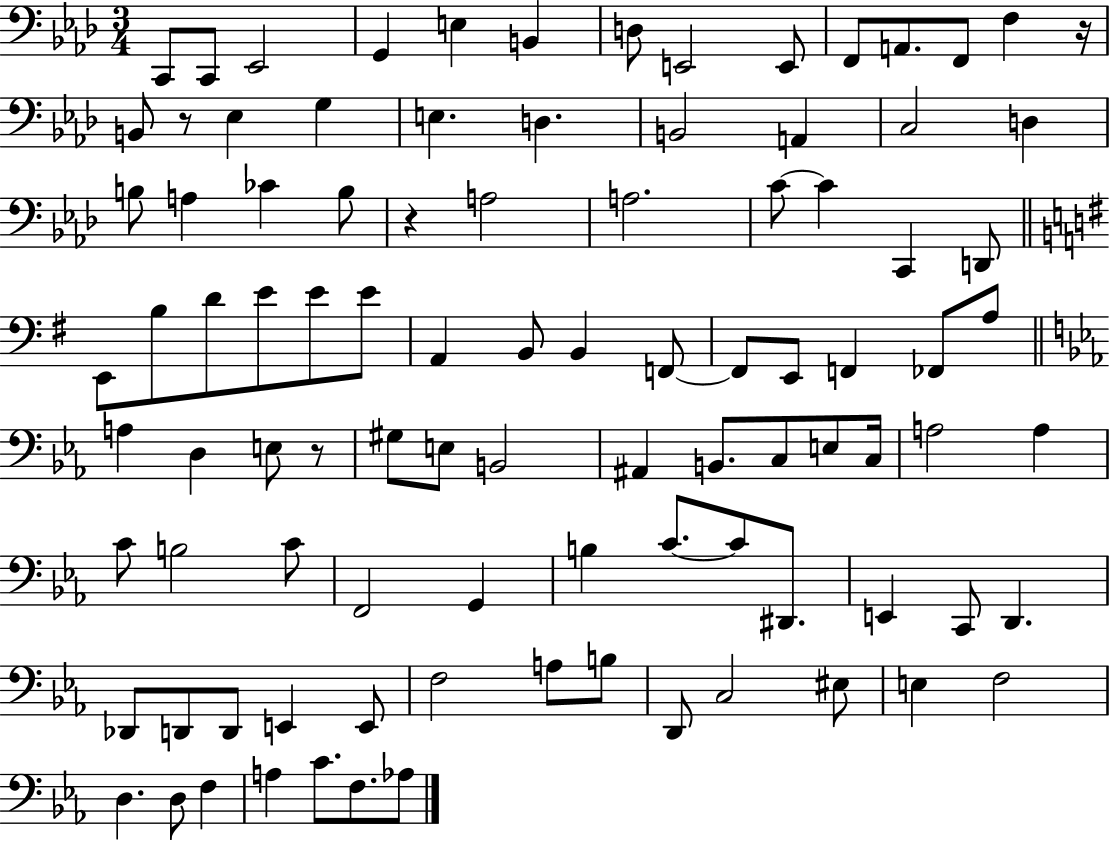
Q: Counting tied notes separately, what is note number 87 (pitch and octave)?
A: D3